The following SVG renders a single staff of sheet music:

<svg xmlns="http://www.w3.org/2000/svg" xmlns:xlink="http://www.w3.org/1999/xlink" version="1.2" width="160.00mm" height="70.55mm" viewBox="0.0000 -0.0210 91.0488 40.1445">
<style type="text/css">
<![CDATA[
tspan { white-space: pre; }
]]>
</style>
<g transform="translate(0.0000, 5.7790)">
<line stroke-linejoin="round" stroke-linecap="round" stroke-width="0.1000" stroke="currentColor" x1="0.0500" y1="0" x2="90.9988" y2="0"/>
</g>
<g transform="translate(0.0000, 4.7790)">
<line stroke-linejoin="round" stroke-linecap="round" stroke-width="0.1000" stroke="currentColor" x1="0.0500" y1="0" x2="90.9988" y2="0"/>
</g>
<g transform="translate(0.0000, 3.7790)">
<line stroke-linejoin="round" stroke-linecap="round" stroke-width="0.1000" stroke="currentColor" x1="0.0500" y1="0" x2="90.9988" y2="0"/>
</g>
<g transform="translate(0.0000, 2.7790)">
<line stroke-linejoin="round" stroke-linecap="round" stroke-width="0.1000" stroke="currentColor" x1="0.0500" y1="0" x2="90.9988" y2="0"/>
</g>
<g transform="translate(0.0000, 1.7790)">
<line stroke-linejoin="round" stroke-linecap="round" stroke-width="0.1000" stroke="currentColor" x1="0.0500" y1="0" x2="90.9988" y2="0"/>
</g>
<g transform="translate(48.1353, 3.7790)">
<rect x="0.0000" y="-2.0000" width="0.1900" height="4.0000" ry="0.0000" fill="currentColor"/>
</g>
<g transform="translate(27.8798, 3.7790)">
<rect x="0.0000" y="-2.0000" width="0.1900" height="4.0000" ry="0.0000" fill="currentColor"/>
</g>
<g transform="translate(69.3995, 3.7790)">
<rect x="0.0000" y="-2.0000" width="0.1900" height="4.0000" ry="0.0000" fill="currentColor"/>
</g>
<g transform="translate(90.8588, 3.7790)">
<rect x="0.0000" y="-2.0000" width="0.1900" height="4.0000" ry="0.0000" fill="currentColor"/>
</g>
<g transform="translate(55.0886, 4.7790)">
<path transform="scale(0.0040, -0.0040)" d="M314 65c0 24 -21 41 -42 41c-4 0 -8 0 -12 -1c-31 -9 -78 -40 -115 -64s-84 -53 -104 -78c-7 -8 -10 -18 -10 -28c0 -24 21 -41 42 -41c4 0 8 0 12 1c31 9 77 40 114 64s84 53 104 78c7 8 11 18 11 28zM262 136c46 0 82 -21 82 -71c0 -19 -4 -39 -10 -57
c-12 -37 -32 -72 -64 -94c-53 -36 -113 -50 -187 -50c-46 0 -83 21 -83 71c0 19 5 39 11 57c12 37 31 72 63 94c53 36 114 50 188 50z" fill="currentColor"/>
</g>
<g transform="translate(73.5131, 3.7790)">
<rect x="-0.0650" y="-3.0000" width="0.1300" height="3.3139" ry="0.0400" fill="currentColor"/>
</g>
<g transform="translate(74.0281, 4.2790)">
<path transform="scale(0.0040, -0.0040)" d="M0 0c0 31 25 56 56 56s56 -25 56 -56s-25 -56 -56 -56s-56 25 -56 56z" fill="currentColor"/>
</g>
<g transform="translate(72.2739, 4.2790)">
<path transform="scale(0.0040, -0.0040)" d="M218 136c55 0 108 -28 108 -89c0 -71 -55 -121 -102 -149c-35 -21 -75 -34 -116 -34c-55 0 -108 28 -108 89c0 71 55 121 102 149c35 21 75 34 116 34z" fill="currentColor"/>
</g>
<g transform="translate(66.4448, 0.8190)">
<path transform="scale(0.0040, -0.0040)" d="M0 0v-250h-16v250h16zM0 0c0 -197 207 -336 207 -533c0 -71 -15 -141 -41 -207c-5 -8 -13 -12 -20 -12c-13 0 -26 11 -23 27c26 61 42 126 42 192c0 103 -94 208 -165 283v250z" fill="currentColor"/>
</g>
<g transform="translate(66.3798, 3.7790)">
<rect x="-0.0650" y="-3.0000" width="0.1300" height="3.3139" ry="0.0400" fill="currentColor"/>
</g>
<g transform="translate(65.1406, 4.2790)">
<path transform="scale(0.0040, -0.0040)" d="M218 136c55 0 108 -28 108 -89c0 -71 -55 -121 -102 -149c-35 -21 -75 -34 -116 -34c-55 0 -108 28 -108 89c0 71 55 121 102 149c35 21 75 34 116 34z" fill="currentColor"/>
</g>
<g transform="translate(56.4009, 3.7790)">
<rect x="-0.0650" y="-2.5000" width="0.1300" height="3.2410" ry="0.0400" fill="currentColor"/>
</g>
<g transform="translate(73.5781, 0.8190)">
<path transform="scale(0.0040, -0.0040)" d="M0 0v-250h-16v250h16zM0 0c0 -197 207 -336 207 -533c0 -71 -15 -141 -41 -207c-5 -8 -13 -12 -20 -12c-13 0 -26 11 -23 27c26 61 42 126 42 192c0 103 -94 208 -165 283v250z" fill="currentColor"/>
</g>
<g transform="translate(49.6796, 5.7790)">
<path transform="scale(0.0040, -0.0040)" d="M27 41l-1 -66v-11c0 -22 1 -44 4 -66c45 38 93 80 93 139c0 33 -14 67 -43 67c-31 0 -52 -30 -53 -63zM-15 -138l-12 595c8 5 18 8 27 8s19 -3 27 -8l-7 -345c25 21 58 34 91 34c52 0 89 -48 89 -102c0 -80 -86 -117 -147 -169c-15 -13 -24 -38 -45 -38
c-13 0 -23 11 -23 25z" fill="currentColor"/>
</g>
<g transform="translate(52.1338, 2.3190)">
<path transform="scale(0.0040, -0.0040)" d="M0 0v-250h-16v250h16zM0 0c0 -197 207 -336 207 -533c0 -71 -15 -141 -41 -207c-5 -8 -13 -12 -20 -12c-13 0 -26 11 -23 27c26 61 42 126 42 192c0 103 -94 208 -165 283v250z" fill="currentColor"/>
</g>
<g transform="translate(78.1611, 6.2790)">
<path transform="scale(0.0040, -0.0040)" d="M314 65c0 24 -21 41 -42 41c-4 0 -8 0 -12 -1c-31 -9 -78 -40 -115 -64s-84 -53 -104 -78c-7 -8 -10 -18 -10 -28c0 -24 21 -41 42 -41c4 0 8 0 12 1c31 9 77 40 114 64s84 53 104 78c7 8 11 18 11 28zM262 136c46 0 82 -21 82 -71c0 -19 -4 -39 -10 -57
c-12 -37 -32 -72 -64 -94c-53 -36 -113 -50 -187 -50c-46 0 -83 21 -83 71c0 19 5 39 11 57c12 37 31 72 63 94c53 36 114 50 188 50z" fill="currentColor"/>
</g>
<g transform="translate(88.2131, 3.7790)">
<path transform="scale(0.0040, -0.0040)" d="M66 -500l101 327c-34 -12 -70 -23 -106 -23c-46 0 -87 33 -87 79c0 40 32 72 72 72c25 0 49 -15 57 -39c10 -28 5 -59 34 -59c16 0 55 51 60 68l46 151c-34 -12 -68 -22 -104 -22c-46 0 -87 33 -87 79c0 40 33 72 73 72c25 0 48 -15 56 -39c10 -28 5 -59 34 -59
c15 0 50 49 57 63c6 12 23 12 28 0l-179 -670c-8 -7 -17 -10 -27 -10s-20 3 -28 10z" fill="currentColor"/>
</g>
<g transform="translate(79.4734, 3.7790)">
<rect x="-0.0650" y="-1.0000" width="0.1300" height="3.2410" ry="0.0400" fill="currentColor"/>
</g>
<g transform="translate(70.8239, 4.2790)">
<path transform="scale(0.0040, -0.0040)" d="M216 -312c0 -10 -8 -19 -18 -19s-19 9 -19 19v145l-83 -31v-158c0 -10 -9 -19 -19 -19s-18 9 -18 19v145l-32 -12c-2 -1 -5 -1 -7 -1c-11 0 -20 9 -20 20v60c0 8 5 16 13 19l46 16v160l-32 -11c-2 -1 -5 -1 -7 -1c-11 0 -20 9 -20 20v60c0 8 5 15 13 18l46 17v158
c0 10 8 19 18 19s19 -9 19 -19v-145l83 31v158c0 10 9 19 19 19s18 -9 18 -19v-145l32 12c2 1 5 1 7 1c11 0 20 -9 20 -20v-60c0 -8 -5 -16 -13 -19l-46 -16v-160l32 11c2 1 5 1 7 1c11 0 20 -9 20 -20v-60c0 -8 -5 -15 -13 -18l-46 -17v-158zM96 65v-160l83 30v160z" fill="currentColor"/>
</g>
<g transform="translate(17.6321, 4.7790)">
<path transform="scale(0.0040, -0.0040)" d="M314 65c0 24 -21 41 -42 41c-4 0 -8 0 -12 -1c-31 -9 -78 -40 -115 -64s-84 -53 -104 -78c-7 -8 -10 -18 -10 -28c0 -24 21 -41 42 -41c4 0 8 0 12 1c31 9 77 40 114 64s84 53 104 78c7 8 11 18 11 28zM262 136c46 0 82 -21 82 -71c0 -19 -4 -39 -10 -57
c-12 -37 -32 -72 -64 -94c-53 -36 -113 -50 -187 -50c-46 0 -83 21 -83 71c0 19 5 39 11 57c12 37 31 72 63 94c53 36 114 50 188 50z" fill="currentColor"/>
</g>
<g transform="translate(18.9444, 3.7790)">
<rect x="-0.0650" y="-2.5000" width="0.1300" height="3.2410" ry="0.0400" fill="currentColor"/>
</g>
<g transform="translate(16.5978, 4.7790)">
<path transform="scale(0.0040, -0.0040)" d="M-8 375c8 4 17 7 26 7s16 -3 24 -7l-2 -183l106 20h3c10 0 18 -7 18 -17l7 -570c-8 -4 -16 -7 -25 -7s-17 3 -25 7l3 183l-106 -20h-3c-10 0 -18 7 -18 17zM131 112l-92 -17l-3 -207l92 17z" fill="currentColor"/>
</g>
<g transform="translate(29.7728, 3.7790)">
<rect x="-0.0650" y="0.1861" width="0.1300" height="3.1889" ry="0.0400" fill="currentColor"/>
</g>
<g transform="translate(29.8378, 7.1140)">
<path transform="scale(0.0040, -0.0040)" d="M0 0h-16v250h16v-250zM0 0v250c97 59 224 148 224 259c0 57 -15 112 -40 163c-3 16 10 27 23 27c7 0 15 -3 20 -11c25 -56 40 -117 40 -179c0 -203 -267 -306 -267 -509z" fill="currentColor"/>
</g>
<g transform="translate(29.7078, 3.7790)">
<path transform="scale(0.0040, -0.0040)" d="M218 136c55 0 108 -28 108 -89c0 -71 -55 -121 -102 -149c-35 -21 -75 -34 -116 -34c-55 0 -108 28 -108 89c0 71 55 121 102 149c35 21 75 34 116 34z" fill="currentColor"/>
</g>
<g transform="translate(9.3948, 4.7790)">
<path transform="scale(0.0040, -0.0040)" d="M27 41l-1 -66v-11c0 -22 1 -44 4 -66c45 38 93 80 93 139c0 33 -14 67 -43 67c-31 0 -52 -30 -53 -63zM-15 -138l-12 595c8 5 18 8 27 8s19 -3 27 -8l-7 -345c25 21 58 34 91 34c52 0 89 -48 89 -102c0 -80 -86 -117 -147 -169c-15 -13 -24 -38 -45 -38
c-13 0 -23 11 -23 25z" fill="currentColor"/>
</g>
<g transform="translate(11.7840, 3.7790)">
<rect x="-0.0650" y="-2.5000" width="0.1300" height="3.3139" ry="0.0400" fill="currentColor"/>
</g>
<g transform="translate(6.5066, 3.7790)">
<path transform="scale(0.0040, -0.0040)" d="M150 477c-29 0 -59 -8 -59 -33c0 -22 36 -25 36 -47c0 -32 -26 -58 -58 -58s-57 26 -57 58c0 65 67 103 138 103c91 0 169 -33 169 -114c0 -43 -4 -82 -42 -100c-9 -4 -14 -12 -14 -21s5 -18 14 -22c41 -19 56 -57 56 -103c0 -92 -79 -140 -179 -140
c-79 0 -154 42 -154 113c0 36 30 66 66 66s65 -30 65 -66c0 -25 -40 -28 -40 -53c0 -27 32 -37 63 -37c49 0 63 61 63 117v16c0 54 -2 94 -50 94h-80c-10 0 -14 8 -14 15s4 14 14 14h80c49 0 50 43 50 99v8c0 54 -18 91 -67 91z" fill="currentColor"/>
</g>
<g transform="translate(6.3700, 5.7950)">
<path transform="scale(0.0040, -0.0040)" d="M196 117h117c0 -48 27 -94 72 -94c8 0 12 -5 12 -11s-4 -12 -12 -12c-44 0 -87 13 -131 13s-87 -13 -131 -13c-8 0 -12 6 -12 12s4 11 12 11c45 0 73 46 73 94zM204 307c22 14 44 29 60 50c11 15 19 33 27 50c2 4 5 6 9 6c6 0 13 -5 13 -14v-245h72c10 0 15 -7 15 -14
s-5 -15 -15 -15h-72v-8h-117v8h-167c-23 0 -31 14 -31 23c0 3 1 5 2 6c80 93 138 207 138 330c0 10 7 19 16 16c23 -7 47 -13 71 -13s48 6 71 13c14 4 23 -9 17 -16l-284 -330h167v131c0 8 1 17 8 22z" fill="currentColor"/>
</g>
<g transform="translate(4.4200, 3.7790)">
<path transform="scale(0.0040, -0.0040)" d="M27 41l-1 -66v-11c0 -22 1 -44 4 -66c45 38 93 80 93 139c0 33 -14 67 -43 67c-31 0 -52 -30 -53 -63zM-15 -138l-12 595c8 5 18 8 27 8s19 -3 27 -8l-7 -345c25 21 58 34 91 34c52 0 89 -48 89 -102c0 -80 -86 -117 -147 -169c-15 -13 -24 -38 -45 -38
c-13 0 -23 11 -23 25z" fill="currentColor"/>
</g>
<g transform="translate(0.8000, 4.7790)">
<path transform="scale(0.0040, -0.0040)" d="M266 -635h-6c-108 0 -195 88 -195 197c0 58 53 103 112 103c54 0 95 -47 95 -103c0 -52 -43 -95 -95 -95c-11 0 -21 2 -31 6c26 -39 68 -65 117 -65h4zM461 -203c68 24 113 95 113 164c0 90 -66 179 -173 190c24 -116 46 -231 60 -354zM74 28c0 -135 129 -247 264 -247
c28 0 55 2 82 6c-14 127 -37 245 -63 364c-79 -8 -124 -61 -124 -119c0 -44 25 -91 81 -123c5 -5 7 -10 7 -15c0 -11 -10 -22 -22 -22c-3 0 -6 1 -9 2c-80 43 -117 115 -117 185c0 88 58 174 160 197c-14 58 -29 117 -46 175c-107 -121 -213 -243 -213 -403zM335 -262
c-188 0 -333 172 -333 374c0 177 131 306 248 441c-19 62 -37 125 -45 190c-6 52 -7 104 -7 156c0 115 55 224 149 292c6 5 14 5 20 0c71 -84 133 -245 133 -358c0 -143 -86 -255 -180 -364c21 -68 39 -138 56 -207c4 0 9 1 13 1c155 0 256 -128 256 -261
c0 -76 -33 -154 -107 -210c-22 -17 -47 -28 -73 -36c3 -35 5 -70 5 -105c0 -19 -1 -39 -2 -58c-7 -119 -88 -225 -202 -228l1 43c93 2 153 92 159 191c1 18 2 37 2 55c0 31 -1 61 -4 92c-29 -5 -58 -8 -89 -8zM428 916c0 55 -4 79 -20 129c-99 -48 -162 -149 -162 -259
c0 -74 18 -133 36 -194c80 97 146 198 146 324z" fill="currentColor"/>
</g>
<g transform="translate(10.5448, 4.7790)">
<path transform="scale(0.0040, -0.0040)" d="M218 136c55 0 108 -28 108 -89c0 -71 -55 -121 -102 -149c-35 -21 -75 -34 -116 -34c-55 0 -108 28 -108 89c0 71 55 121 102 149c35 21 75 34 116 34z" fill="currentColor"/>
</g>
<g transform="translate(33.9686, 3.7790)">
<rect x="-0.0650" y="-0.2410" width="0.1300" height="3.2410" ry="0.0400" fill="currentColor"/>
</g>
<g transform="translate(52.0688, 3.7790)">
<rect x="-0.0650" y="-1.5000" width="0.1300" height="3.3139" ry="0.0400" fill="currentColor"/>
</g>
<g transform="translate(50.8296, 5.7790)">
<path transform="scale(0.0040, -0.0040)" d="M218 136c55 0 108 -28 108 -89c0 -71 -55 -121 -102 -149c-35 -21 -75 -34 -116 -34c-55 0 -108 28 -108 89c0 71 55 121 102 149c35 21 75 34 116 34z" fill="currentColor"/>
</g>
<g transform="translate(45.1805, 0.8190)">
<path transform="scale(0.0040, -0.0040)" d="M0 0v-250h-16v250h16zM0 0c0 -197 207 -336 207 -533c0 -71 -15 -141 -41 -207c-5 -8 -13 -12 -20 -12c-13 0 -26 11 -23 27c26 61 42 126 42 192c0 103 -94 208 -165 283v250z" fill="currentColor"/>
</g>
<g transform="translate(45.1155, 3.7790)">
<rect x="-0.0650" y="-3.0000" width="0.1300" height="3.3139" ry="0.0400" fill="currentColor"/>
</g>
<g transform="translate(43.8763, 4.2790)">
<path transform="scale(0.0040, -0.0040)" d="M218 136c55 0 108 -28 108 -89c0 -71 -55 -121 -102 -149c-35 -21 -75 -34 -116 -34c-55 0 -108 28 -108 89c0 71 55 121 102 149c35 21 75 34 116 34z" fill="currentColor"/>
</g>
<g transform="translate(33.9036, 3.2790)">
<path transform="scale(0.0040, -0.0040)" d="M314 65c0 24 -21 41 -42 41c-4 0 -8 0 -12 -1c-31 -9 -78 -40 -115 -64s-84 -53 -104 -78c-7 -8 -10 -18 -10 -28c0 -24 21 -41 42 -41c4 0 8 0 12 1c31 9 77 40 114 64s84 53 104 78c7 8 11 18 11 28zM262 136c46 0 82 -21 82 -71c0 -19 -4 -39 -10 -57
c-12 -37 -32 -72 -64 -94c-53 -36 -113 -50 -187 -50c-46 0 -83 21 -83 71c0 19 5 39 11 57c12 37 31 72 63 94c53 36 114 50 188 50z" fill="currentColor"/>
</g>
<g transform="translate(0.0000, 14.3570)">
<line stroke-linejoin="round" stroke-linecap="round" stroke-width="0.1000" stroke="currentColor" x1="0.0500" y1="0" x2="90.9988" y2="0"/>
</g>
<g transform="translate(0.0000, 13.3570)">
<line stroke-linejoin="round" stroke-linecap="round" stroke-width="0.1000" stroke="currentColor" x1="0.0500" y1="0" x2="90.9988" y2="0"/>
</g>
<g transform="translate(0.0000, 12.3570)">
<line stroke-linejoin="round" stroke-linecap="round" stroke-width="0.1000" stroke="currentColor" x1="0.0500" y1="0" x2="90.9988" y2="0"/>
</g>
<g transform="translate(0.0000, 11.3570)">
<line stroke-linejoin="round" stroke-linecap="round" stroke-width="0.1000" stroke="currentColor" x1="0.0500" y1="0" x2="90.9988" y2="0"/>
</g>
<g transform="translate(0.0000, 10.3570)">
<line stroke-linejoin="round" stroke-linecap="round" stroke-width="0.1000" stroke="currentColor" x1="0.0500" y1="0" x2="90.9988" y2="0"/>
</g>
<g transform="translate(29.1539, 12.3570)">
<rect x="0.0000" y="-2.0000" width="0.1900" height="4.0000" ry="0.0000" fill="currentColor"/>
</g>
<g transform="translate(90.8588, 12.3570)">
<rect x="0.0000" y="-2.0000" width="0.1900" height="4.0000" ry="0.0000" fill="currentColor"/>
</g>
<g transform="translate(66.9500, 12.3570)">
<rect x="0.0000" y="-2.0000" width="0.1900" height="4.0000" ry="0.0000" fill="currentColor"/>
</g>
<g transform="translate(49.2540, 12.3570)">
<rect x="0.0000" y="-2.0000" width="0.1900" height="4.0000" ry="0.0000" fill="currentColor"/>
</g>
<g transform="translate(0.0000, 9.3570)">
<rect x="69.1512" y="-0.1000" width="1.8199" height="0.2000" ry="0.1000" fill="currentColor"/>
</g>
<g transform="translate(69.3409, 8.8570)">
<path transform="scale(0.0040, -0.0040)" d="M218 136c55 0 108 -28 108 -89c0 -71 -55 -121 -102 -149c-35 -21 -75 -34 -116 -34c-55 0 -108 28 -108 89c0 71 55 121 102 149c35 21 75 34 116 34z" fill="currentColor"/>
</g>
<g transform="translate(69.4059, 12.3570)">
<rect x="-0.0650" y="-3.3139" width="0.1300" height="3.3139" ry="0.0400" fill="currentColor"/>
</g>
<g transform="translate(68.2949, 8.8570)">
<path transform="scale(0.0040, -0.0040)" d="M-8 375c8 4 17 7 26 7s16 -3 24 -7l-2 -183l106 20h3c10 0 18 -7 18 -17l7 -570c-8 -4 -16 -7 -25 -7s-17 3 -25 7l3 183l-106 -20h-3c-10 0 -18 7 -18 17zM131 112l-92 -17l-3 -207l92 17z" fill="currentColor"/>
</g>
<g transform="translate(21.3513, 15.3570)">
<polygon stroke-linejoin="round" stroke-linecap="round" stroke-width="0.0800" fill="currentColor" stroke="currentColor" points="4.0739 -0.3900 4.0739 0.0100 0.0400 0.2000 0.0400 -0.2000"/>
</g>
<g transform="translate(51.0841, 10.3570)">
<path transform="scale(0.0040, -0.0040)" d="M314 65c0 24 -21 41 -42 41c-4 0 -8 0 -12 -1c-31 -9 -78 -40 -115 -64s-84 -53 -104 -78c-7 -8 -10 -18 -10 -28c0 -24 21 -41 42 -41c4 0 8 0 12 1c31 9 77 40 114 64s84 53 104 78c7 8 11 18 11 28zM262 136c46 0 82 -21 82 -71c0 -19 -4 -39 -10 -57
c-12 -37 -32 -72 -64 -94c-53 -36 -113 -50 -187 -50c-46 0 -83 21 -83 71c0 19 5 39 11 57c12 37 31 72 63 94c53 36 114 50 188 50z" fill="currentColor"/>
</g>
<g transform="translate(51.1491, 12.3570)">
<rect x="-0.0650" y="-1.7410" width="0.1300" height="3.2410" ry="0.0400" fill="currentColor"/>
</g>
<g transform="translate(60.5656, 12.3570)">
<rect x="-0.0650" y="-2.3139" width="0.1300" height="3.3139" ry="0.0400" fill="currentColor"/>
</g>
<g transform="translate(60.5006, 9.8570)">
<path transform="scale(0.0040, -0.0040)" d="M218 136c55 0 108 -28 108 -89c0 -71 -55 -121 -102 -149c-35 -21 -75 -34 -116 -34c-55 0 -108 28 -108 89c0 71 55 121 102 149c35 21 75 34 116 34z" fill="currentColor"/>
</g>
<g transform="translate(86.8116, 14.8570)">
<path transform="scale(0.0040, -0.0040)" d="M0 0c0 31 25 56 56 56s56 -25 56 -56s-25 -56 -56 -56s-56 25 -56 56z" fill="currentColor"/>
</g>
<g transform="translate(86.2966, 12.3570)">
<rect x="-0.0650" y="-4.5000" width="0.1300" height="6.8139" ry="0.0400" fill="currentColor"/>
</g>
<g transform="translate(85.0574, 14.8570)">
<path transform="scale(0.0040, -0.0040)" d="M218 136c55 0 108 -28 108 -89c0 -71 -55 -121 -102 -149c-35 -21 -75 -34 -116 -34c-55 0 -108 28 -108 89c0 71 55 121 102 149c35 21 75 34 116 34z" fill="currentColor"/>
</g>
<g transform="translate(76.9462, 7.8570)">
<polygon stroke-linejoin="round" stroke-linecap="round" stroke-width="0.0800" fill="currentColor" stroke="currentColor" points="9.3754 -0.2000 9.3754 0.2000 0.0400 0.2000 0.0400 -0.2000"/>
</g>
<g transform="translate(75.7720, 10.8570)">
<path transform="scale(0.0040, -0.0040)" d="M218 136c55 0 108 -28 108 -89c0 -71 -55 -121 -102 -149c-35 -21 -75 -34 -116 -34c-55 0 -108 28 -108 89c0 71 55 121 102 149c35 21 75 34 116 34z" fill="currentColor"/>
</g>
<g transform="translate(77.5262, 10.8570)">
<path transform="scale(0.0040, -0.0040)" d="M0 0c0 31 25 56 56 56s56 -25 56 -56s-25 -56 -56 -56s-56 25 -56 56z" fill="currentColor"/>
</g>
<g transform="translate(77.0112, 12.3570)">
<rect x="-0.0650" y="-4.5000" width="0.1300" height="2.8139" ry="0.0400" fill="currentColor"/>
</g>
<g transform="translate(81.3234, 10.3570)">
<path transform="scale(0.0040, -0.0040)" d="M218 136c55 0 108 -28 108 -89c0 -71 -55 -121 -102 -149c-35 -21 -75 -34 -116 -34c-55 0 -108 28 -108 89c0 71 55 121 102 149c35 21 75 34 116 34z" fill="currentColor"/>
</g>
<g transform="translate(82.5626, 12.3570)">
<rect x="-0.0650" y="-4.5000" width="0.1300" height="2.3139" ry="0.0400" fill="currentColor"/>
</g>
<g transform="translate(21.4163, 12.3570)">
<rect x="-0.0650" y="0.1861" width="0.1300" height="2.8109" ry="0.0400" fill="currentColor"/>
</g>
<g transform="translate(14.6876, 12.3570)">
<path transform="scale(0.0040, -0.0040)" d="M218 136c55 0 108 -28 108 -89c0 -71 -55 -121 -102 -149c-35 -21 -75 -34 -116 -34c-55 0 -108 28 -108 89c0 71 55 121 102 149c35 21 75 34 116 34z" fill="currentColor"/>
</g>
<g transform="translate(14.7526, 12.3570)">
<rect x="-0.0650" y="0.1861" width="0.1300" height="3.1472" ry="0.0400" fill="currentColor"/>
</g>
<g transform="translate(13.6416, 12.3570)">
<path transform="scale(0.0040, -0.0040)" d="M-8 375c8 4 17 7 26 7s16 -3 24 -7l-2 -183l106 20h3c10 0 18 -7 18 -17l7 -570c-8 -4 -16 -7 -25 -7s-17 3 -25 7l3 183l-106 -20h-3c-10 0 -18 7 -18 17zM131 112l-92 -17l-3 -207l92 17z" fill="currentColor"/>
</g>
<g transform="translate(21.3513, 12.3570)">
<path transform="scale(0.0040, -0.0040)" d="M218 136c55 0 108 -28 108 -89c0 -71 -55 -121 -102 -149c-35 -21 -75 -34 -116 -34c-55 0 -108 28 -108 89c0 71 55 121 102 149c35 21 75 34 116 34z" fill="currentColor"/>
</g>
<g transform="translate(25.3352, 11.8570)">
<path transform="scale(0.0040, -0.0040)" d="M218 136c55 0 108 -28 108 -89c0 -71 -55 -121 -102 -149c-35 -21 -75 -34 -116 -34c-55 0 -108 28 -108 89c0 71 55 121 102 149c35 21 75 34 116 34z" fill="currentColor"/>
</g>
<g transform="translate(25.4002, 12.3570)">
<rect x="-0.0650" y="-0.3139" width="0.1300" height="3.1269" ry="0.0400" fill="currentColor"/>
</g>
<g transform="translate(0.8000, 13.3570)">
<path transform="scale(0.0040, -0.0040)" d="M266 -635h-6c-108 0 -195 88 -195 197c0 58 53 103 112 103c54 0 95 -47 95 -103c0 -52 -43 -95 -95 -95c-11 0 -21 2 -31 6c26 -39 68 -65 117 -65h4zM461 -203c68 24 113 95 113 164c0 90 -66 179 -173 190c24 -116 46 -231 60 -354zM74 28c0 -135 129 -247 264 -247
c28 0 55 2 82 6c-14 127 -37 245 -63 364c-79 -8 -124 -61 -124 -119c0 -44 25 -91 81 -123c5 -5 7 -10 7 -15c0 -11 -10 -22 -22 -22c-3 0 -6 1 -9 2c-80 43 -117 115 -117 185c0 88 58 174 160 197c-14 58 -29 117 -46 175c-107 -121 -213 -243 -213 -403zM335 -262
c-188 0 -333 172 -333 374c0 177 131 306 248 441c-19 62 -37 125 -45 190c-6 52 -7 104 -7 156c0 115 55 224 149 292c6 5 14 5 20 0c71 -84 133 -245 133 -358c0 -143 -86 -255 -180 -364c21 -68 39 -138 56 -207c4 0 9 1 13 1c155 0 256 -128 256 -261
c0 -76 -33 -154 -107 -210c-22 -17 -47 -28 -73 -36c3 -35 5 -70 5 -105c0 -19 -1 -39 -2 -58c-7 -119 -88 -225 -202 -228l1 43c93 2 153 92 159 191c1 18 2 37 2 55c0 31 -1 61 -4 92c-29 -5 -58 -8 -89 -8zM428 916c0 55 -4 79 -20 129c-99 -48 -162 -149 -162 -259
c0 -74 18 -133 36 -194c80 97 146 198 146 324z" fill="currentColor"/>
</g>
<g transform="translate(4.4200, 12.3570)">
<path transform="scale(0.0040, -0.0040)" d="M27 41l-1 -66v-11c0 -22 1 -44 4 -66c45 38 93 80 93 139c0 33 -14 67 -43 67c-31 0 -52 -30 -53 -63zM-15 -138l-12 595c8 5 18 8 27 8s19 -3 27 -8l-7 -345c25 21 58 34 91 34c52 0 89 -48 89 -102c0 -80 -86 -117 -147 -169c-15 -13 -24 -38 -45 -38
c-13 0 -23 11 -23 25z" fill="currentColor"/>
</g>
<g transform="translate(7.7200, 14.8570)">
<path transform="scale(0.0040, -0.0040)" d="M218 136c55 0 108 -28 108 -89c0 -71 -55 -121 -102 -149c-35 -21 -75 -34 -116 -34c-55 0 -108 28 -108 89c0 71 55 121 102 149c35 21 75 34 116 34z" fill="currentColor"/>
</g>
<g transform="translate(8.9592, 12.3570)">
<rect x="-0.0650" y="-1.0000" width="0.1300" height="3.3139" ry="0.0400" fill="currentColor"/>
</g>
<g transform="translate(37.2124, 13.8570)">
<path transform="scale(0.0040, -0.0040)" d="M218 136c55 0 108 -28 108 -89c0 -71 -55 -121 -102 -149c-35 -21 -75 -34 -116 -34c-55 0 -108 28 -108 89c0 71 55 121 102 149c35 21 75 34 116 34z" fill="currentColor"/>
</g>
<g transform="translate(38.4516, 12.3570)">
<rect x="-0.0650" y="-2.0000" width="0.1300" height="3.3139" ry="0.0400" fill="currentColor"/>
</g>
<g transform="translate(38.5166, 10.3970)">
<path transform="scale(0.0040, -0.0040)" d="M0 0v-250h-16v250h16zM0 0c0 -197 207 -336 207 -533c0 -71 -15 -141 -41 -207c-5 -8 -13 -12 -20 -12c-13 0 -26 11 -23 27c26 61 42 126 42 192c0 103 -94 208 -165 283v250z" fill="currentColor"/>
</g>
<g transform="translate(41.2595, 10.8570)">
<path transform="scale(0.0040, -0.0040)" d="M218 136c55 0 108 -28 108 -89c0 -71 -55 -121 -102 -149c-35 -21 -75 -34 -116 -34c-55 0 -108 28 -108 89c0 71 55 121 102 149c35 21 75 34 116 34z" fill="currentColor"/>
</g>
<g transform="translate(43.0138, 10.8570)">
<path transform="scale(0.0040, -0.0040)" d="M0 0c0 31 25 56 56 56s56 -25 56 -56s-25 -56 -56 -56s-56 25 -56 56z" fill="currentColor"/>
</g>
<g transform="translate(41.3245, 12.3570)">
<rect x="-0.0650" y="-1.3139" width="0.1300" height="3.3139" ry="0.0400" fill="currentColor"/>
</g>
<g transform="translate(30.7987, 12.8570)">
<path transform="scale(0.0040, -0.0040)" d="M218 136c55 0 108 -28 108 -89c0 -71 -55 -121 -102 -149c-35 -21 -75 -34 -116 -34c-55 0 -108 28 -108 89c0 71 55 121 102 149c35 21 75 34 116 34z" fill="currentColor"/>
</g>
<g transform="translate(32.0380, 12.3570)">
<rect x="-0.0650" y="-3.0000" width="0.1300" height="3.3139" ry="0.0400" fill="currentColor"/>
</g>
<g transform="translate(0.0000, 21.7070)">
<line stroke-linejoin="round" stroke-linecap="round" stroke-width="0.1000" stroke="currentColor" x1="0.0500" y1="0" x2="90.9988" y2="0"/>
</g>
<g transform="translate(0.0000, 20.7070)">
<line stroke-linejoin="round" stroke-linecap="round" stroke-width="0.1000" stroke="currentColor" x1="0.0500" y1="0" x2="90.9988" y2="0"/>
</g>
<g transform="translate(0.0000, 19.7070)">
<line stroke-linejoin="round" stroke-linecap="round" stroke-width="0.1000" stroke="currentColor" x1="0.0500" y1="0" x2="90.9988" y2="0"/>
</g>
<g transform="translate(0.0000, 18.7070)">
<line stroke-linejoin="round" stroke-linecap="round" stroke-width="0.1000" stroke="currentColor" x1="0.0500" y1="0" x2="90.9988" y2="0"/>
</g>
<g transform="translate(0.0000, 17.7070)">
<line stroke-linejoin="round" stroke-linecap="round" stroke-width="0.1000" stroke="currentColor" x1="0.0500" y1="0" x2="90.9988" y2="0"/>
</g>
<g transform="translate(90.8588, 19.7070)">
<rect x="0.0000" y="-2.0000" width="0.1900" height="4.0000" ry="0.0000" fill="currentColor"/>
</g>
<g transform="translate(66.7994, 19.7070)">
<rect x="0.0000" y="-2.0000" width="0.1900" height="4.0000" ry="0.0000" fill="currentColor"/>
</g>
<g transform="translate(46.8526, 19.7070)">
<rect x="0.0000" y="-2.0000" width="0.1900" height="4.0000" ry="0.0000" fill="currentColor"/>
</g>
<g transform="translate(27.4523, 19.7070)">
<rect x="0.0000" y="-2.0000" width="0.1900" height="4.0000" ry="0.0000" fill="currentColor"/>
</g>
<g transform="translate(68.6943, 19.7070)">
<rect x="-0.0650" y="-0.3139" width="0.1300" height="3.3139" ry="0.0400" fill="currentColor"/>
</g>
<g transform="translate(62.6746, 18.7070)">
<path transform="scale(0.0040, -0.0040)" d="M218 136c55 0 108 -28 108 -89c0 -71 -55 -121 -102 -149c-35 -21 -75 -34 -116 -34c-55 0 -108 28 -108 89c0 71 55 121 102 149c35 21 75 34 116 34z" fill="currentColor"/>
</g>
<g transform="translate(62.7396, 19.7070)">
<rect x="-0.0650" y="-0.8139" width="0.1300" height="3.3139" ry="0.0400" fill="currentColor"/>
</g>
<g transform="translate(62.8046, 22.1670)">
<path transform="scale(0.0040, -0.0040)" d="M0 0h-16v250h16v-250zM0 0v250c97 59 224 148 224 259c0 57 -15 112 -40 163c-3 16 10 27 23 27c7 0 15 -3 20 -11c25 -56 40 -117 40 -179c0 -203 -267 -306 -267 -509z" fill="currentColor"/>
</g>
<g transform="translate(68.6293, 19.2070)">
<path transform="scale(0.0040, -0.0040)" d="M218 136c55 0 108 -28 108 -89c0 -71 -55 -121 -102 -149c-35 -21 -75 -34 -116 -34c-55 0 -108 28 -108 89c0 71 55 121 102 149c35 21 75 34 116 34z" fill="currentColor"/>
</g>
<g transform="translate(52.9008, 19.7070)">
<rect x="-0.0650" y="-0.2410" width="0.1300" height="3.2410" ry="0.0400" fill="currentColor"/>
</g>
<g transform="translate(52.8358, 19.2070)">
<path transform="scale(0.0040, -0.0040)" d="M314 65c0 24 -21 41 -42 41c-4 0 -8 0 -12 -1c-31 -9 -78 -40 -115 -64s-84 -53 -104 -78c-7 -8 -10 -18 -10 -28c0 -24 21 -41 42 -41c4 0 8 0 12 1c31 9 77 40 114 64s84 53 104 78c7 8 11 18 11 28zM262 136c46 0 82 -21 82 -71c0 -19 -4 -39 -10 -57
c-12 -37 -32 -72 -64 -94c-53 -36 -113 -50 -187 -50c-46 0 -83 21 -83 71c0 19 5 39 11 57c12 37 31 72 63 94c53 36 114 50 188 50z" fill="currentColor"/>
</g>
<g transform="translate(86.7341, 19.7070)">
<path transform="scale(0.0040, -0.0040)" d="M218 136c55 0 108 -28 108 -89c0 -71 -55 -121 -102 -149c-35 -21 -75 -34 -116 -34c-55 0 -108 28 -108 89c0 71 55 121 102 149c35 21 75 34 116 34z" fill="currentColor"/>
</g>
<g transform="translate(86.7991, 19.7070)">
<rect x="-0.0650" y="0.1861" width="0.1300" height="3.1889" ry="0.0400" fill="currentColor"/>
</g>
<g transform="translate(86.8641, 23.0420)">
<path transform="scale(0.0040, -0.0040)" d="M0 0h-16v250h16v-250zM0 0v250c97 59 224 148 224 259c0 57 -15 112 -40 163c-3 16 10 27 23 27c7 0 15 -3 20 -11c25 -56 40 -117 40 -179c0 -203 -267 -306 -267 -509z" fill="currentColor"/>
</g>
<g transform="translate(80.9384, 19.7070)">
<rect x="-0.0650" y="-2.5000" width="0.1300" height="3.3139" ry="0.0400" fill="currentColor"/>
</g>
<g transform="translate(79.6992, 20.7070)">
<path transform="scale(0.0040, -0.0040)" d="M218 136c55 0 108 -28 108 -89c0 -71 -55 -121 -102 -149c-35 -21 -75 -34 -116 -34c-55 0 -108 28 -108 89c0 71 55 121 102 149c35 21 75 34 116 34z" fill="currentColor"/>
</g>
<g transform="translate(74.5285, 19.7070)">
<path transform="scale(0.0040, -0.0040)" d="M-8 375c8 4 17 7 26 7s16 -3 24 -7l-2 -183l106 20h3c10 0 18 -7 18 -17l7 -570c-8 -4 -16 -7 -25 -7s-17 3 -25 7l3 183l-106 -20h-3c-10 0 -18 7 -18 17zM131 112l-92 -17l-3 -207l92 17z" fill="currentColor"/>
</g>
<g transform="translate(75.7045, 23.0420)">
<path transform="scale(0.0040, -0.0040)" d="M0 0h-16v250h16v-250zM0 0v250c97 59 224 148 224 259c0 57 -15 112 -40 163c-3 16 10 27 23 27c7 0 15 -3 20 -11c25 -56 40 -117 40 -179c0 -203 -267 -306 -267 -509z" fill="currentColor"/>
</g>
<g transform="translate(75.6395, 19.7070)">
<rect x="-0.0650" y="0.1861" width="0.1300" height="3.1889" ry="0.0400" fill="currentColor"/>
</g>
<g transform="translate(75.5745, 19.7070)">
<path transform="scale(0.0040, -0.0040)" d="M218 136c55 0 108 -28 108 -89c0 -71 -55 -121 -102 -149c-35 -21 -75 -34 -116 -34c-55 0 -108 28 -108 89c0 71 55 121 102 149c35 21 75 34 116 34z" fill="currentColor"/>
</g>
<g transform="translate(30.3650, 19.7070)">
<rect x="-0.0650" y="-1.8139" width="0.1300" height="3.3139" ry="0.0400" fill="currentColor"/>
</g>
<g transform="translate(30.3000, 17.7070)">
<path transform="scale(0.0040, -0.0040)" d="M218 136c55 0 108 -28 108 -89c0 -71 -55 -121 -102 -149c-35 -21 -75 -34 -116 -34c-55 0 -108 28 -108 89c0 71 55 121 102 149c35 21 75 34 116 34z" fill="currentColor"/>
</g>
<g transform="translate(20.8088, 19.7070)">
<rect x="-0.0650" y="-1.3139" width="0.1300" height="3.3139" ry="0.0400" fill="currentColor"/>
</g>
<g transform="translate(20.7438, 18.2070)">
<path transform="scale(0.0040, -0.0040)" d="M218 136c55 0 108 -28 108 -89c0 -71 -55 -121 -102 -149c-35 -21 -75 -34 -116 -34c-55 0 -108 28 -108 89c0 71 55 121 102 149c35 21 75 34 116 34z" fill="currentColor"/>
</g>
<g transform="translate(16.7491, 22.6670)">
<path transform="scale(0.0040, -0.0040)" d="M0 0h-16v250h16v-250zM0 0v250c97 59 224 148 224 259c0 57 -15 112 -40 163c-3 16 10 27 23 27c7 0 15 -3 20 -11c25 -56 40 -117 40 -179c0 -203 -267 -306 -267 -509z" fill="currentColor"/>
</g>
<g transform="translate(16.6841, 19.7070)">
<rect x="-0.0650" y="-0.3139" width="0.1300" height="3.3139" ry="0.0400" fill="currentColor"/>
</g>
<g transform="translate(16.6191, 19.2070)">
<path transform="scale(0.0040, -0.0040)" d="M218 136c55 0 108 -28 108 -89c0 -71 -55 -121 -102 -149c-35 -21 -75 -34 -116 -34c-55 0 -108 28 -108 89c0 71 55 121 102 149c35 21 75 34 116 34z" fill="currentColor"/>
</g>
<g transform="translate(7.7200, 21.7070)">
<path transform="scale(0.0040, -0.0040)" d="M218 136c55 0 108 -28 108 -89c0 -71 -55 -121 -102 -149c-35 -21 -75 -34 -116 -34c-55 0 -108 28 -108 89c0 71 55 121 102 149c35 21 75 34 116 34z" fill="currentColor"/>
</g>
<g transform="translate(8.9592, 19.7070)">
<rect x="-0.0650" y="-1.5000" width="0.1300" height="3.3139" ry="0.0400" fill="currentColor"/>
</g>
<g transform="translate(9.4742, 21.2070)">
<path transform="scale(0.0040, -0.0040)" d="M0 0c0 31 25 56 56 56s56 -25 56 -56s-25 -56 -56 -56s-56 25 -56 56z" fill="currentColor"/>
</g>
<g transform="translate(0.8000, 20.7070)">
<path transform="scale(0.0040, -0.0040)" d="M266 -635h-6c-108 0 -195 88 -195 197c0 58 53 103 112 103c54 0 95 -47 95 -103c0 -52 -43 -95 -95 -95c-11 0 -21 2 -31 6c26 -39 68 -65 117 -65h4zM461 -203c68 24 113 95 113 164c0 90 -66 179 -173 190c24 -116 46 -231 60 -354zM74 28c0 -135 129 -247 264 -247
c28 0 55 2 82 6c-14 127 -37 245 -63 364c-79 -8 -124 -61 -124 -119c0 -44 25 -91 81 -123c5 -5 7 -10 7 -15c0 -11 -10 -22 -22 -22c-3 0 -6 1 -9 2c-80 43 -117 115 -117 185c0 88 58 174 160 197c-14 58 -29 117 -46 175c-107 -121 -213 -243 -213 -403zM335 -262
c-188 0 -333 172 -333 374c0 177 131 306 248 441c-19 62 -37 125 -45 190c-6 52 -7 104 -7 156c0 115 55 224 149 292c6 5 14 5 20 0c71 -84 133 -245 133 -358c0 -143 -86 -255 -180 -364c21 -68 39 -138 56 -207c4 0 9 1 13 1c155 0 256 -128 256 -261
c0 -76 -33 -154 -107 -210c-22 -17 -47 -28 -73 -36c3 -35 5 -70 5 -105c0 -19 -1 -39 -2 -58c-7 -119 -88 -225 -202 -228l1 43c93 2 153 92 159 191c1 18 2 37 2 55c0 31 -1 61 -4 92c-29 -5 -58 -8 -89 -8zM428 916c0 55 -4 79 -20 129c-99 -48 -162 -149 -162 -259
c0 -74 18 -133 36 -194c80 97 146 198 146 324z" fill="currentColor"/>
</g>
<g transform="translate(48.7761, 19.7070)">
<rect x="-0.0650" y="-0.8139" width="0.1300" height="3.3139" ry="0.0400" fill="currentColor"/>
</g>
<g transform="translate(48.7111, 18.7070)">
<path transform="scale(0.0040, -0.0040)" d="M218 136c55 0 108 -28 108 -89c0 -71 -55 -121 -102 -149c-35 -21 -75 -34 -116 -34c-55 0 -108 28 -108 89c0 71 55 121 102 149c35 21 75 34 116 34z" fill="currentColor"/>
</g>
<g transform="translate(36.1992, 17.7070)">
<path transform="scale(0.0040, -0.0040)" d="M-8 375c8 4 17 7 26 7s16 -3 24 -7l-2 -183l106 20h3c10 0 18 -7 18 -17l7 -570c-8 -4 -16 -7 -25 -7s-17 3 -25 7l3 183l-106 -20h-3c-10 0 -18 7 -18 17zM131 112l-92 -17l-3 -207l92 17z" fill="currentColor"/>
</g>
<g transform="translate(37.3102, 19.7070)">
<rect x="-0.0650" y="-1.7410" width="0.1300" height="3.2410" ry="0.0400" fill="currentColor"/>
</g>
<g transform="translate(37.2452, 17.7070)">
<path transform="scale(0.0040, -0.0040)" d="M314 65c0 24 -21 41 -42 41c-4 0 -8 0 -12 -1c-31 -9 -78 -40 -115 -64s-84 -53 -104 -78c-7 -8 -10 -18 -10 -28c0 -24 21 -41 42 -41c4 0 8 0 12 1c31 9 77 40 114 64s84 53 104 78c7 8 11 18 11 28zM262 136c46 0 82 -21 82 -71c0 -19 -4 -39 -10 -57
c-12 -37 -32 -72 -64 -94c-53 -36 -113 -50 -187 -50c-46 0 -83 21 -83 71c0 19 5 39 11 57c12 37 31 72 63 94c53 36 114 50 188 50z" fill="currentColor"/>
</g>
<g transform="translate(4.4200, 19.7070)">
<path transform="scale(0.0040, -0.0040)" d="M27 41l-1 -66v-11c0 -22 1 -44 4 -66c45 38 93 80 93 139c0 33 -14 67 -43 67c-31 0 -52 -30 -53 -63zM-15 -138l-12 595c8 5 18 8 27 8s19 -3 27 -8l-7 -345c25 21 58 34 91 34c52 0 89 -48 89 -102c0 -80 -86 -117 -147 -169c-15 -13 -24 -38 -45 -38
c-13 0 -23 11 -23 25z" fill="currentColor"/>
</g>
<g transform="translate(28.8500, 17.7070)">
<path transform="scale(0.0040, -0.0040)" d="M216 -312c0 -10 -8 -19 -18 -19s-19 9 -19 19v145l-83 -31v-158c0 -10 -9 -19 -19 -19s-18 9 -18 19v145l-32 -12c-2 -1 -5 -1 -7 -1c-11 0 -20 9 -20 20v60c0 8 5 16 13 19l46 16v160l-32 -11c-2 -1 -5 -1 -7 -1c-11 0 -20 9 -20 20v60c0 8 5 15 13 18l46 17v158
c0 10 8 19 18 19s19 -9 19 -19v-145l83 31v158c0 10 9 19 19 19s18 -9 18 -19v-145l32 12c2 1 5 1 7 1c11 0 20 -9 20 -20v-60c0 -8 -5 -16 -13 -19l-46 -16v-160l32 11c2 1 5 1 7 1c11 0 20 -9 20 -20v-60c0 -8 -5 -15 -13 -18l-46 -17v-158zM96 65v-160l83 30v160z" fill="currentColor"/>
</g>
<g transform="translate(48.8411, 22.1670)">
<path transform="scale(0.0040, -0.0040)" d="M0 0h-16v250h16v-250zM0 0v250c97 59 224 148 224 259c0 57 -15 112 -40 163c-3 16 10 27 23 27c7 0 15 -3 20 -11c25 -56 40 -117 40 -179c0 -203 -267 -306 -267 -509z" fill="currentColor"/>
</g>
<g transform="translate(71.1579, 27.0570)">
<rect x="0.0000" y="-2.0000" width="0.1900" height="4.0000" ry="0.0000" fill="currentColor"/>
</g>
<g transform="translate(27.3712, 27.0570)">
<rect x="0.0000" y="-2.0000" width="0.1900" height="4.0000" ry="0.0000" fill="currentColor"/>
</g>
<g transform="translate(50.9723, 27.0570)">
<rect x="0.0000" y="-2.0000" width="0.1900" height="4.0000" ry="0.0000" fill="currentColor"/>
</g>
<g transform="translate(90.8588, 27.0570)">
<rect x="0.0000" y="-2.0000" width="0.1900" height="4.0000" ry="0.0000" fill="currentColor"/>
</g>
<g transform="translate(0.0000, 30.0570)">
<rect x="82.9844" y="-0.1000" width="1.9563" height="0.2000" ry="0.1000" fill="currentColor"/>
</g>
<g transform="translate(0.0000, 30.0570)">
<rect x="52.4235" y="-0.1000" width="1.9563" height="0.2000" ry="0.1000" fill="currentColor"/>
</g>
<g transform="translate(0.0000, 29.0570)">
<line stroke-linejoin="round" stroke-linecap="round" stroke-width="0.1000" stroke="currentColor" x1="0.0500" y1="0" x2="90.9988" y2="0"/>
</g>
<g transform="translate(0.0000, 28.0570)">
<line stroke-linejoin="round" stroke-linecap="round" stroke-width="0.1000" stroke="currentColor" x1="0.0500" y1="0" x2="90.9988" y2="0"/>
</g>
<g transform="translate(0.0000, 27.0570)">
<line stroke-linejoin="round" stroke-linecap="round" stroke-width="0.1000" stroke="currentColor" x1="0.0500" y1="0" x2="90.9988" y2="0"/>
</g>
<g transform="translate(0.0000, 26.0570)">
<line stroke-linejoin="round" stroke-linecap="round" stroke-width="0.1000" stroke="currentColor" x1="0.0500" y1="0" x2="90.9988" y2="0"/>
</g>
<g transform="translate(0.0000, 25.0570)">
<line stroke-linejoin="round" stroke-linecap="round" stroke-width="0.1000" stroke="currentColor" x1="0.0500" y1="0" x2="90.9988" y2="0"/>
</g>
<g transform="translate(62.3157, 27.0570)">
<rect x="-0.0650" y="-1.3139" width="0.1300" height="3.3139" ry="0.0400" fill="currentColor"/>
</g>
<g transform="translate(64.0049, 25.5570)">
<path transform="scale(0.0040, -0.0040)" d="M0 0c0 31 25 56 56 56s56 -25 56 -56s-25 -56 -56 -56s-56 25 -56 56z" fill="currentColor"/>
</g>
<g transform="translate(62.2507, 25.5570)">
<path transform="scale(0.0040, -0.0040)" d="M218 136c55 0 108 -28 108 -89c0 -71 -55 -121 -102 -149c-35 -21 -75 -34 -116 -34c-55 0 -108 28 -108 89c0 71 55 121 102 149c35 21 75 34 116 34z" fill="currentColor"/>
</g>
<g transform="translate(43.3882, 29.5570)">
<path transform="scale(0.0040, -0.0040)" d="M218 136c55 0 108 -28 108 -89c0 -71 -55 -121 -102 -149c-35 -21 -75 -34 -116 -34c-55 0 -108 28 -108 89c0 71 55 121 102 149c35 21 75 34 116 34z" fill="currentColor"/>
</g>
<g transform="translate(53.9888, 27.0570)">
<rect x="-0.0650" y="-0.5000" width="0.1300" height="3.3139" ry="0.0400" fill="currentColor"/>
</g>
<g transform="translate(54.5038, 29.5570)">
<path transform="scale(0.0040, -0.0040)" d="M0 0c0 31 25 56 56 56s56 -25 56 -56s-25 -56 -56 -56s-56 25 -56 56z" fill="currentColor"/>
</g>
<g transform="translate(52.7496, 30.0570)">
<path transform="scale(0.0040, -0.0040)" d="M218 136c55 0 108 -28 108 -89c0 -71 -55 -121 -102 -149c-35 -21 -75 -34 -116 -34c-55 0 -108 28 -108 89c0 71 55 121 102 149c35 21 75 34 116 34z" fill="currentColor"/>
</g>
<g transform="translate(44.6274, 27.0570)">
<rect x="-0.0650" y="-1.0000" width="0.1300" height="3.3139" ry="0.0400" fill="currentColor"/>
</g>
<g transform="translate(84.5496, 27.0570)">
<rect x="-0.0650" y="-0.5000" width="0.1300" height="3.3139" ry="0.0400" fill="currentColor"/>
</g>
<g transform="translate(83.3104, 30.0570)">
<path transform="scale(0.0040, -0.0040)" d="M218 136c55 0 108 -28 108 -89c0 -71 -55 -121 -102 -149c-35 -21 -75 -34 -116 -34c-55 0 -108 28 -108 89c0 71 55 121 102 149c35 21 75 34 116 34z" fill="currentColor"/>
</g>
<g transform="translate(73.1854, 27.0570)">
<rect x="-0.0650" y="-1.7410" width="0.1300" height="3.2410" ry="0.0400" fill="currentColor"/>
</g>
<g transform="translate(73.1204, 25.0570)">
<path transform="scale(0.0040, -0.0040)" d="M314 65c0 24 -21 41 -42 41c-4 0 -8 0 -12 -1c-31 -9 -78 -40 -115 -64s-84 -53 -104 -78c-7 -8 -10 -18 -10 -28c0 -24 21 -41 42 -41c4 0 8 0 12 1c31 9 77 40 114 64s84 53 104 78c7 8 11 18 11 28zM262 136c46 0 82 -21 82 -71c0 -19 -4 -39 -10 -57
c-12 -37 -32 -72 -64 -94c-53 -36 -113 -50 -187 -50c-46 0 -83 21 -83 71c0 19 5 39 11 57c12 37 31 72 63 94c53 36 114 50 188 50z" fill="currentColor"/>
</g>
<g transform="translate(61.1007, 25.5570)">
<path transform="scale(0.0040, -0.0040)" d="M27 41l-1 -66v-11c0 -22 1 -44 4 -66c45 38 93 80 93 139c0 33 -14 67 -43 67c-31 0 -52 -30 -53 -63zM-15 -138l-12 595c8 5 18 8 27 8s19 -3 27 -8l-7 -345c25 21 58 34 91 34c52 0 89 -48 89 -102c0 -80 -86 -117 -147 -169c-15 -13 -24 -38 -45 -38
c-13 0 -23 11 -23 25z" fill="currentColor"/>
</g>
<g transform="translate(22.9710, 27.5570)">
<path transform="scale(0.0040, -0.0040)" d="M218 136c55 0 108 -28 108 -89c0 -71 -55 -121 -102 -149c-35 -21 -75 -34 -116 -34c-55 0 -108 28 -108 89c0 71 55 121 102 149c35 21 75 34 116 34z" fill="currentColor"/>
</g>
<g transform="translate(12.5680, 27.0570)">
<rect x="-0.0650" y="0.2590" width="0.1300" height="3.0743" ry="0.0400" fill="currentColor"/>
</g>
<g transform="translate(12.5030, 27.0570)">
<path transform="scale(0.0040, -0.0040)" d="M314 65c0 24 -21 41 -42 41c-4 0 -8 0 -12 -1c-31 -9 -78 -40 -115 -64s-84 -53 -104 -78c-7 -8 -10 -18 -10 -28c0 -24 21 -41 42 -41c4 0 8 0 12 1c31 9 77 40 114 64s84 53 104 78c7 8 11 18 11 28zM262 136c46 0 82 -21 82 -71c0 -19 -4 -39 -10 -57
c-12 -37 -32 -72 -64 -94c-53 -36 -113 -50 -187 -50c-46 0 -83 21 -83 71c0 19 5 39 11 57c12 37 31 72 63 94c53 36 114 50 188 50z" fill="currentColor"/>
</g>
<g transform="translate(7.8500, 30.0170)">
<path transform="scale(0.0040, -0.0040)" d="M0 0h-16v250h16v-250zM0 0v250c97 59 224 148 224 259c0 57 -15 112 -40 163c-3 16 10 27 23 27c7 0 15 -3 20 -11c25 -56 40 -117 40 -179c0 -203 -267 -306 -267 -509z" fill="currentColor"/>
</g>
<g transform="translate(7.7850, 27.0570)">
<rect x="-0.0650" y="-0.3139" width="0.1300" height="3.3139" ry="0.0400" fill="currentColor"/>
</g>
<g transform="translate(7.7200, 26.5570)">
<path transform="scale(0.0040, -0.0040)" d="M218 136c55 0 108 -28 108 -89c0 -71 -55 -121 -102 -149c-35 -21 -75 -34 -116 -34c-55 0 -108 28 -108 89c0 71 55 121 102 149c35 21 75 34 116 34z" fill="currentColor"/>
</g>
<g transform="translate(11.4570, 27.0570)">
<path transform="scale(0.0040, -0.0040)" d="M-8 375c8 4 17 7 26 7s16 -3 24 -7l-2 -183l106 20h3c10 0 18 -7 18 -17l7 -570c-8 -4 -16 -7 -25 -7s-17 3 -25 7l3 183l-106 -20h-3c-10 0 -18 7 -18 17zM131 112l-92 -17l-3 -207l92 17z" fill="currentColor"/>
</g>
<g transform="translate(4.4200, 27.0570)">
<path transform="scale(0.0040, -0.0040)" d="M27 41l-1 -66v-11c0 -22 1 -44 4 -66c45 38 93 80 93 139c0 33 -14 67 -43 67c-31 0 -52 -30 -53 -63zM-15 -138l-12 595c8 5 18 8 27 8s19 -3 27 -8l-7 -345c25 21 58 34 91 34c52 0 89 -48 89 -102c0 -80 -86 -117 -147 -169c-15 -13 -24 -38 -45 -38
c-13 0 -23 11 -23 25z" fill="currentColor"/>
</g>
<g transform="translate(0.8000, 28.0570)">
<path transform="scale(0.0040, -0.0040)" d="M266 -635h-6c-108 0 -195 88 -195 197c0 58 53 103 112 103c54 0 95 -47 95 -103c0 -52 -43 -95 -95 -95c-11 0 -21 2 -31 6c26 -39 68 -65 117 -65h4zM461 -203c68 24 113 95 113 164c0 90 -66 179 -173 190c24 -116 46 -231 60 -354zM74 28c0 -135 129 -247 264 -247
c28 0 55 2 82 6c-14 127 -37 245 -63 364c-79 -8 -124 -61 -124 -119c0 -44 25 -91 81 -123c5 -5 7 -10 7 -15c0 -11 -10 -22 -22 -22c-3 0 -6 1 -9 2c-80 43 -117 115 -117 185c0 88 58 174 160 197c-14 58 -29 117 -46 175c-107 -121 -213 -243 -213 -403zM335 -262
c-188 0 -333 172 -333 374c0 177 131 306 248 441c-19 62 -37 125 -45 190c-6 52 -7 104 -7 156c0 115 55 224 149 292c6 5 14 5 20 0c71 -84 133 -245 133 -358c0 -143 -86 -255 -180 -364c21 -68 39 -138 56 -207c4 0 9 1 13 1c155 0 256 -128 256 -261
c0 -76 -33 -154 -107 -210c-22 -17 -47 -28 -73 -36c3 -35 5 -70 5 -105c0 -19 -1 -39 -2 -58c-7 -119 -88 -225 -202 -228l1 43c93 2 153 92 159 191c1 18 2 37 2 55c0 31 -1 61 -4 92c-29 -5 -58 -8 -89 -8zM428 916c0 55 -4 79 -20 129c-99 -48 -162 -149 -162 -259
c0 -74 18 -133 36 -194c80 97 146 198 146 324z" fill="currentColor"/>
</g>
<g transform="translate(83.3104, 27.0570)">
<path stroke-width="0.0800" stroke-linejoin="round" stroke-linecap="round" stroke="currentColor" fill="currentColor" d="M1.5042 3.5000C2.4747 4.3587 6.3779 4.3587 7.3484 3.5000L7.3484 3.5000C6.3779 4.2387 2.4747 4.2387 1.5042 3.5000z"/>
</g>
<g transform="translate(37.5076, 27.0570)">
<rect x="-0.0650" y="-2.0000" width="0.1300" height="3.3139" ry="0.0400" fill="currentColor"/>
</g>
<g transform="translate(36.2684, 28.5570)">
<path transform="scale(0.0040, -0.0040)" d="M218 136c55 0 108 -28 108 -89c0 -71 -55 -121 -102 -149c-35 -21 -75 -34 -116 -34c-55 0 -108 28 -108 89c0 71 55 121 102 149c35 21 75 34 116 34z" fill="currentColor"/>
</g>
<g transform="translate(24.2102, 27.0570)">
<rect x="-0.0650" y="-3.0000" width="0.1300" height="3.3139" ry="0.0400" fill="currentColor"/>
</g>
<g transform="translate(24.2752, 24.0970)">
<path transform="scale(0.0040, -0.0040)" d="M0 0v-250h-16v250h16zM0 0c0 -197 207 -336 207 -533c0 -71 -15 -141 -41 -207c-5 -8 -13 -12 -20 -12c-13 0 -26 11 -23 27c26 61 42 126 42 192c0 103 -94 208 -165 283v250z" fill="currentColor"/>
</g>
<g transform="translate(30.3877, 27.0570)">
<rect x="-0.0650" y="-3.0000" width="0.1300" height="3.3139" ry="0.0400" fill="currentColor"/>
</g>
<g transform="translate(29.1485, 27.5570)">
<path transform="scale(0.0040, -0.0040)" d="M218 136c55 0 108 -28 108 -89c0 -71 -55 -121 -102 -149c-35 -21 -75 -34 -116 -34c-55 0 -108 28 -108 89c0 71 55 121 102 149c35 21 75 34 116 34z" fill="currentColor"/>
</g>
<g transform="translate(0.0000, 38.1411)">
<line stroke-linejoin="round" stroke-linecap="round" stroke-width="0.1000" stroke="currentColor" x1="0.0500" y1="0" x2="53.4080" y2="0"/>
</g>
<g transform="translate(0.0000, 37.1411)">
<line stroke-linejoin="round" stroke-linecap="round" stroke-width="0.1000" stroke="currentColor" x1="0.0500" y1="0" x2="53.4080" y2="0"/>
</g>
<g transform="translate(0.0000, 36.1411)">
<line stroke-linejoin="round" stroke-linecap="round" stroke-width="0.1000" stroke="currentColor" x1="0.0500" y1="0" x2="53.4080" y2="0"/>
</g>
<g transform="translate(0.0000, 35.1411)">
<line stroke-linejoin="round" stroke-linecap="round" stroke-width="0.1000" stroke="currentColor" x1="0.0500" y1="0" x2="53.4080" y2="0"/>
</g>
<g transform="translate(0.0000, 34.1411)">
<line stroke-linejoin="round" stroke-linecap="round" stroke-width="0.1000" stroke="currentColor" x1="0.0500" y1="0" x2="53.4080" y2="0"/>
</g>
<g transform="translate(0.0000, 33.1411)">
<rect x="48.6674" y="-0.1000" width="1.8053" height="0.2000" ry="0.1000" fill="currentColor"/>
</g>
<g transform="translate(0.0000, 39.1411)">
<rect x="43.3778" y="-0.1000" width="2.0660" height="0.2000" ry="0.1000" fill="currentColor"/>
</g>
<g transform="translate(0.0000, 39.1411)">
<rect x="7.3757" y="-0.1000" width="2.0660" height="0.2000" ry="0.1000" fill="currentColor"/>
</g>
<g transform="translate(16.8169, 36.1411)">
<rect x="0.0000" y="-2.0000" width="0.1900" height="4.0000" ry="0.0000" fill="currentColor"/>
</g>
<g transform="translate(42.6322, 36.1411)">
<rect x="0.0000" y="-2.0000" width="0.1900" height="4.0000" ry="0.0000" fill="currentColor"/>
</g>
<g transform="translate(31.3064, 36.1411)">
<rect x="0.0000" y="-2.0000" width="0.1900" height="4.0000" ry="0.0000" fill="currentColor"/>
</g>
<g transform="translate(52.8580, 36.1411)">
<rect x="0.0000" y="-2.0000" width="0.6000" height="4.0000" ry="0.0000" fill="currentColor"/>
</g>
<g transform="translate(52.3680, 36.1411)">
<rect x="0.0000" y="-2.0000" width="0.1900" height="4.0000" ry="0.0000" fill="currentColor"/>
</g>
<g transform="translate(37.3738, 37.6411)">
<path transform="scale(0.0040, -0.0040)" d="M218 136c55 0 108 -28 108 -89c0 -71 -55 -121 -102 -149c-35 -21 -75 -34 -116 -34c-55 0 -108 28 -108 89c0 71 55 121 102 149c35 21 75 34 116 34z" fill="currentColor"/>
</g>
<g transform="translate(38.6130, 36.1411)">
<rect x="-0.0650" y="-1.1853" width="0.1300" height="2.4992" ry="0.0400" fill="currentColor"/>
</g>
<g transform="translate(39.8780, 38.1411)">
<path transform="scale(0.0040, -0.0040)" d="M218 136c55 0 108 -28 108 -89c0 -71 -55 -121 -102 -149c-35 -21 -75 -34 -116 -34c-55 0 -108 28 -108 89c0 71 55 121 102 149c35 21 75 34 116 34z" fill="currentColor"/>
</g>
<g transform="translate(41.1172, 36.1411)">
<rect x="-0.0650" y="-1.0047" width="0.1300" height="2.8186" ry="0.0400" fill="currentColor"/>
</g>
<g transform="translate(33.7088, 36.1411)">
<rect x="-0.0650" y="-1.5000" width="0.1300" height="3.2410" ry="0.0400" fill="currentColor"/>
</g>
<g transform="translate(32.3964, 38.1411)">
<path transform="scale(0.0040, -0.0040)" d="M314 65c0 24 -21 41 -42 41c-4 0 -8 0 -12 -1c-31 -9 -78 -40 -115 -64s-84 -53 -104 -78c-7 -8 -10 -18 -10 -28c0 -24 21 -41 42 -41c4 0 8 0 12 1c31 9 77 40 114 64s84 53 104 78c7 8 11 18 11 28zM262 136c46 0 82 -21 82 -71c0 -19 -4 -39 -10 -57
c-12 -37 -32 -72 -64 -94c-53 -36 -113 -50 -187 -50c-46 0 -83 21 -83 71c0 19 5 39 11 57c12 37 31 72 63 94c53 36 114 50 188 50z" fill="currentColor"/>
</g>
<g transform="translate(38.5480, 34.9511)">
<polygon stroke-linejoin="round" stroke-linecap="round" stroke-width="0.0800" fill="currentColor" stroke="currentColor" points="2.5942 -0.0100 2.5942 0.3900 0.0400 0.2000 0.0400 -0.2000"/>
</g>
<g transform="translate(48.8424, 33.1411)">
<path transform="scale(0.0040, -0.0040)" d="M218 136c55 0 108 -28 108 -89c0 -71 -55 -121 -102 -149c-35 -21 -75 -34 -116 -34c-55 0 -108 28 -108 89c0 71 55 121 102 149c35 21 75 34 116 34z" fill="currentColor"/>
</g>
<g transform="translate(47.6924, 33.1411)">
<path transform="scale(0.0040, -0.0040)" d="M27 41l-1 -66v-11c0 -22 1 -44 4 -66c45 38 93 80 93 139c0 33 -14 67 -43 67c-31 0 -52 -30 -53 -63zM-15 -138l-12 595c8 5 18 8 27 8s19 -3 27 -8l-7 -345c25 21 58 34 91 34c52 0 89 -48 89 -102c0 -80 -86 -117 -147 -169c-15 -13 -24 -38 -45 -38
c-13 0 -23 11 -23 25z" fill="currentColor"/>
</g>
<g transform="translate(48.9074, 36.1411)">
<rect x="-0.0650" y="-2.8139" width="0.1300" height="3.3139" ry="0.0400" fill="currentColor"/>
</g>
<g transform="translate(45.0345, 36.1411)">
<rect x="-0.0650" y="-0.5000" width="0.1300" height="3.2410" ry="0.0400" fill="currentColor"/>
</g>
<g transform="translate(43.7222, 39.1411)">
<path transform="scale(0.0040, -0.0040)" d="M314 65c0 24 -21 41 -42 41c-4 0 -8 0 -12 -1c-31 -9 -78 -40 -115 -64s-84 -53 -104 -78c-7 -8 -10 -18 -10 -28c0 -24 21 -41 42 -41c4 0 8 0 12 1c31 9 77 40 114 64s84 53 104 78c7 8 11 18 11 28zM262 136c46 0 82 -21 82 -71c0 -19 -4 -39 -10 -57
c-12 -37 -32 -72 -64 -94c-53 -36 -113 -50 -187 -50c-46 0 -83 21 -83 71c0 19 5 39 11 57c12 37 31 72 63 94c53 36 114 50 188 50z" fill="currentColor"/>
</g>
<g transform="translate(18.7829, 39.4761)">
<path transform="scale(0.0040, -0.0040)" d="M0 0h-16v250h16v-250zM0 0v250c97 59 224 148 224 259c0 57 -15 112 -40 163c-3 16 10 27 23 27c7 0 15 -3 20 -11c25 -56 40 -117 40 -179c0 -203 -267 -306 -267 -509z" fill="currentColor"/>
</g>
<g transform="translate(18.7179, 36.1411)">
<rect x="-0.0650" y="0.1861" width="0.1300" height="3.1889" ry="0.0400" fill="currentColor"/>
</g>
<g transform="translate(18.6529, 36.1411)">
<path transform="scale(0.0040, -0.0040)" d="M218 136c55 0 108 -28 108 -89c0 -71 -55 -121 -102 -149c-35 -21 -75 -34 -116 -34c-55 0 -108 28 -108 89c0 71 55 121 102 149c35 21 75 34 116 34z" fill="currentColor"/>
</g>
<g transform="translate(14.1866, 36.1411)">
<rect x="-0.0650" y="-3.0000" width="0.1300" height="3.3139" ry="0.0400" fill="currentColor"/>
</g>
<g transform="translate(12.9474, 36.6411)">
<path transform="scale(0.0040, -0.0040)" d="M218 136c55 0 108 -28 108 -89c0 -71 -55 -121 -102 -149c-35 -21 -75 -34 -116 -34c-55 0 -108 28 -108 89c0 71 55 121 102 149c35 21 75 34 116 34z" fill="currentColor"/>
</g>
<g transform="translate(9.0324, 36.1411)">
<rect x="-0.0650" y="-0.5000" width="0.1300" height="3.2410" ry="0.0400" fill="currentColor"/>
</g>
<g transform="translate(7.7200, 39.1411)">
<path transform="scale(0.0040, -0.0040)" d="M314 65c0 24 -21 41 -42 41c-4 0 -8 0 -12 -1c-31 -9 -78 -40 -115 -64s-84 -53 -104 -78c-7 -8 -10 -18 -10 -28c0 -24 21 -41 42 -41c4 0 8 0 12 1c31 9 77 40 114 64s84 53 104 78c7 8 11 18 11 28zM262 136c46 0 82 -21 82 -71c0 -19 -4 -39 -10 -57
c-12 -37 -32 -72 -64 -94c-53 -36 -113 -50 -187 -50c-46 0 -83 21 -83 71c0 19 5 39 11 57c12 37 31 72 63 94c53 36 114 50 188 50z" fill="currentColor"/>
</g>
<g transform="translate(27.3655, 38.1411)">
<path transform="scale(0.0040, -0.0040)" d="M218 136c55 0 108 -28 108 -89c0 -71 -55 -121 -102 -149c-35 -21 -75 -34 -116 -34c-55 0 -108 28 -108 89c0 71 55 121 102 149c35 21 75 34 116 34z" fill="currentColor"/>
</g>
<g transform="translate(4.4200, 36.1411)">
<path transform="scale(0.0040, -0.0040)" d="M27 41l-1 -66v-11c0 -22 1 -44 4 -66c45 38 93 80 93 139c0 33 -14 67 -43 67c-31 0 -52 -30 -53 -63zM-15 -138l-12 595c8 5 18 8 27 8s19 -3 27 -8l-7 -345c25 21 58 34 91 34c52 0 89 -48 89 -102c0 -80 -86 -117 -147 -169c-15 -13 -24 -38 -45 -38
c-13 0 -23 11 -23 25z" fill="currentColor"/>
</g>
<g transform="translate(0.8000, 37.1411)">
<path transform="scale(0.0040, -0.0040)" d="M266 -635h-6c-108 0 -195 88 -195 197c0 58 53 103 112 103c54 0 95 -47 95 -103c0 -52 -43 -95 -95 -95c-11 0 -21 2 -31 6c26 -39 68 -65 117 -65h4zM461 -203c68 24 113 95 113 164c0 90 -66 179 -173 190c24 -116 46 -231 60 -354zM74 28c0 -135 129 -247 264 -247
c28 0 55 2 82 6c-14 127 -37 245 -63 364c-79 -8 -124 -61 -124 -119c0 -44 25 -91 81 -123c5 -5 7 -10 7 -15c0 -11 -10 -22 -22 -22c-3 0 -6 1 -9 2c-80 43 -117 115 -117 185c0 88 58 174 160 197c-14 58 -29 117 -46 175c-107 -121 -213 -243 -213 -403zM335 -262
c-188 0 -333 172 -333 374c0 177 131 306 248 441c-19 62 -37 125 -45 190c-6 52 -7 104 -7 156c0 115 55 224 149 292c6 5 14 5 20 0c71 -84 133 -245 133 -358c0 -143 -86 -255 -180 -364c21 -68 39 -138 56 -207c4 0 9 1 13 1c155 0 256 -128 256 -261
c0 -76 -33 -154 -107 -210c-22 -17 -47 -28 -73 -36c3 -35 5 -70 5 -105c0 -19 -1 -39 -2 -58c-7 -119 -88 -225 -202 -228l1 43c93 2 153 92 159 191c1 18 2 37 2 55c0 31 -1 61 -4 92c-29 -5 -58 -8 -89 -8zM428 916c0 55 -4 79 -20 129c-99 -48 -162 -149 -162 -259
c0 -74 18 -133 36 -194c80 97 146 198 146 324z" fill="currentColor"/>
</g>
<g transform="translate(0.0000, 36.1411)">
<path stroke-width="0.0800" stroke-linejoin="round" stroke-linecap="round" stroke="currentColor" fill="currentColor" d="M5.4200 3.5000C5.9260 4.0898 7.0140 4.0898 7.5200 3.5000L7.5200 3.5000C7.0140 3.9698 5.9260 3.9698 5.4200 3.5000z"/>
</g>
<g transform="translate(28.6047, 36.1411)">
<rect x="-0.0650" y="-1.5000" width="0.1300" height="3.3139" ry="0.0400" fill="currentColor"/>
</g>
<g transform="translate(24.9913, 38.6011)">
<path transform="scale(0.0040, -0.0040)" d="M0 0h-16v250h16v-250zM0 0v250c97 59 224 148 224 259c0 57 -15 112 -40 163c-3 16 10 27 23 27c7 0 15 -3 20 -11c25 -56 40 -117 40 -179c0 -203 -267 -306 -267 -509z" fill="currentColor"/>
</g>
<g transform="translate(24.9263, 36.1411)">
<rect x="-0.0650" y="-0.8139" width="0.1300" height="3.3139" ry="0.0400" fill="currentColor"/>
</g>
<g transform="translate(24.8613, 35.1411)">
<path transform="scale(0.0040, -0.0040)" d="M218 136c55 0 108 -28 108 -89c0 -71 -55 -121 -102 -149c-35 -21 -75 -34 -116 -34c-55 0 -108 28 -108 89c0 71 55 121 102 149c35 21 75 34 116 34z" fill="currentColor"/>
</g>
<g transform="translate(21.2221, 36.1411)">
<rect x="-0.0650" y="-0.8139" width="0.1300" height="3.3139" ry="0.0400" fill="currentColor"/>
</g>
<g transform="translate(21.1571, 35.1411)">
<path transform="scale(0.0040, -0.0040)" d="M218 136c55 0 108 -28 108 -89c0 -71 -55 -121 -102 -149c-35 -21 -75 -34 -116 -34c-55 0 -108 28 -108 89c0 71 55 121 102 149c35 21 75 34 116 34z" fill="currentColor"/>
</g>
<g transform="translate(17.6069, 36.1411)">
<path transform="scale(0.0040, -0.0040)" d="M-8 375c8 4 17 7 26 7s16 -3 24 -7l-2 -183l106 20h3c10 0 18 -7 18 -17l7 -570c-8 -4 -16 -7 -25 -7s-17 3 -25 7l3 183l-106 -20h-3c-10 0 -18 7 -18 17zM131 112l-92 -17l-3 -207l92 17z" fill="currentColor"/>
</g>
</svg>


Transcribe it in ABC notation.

X:1
T:
M:3/4
L:1/8
K:F
_G2 =G4 | B c4 A | _E G4 A | ^A3/2 D4 z/2 |
D2 =B2 =B c | A2 F e3 | f4 g2 | =b2 e3/2 f D3/2 |
E3 c e2 | ^f2 =f4 | d c4 d | c2 =B G2 =B |
c =B4 A | A2 F2 D2 | C3 _e3 | f4 C2- |
C4 A2 | =B d2 d E2 | E4 F E | C4 _a2 |]